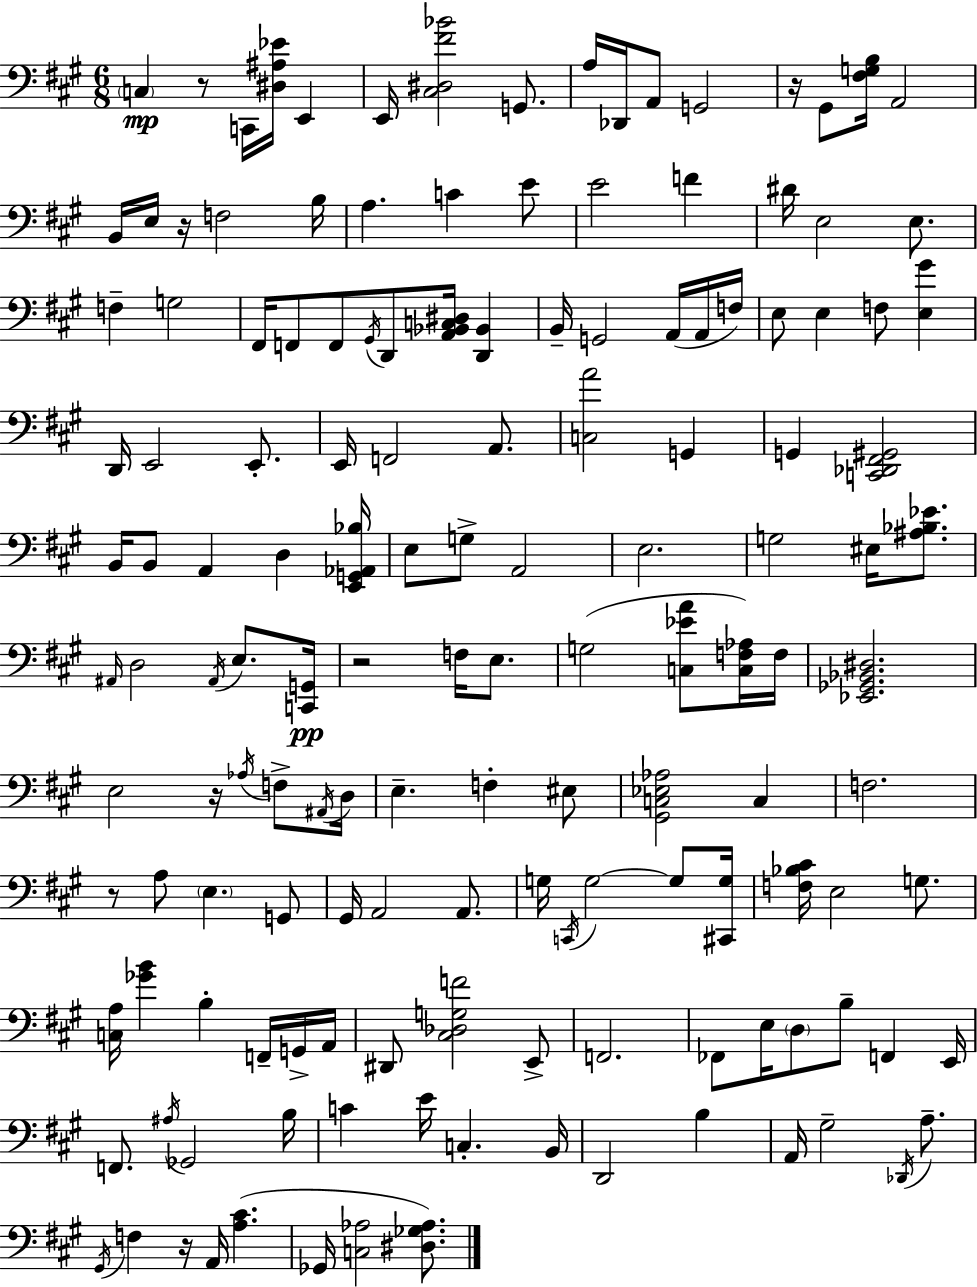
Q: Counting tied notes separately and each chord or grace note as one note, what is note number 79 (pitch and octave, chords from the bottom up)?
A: E3